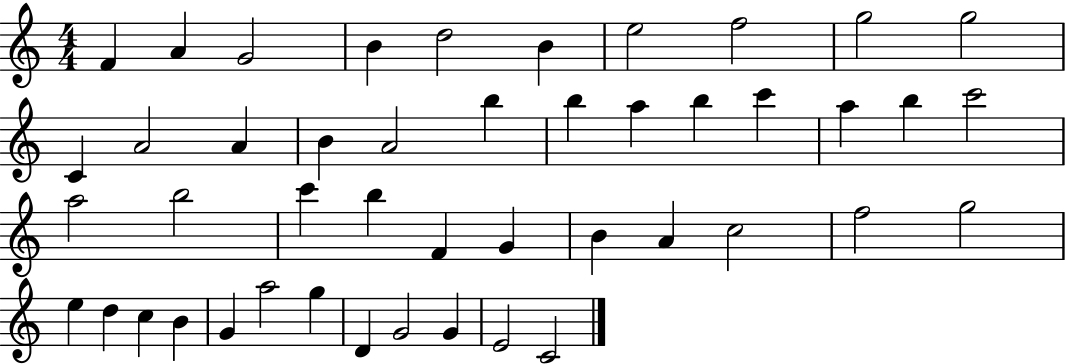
{
  \clef treble
  \numericTimeSignature
  \time 4/4
  \key c \major
  f'4 a'4 g'2 | b'4 d''2 b'4 | e''2 f''2 | g''2 g''2 | \break c'4 a'2 a'4 | b'4 a'2 b''4 | b''4 a''4 b''4 c'''4 | a''4 b''4 c'''2 | \break a''2 b''2 | c'''4 b''4 f'4 g'4 | b'4 a'4 c''2 | f''2 g''2 | \break e''4 d''4 c''4 b'4 | g'4 a''2 g''4 | d'4 g'2 g'4 | e'2 c'2 | \break \bar "|."
}